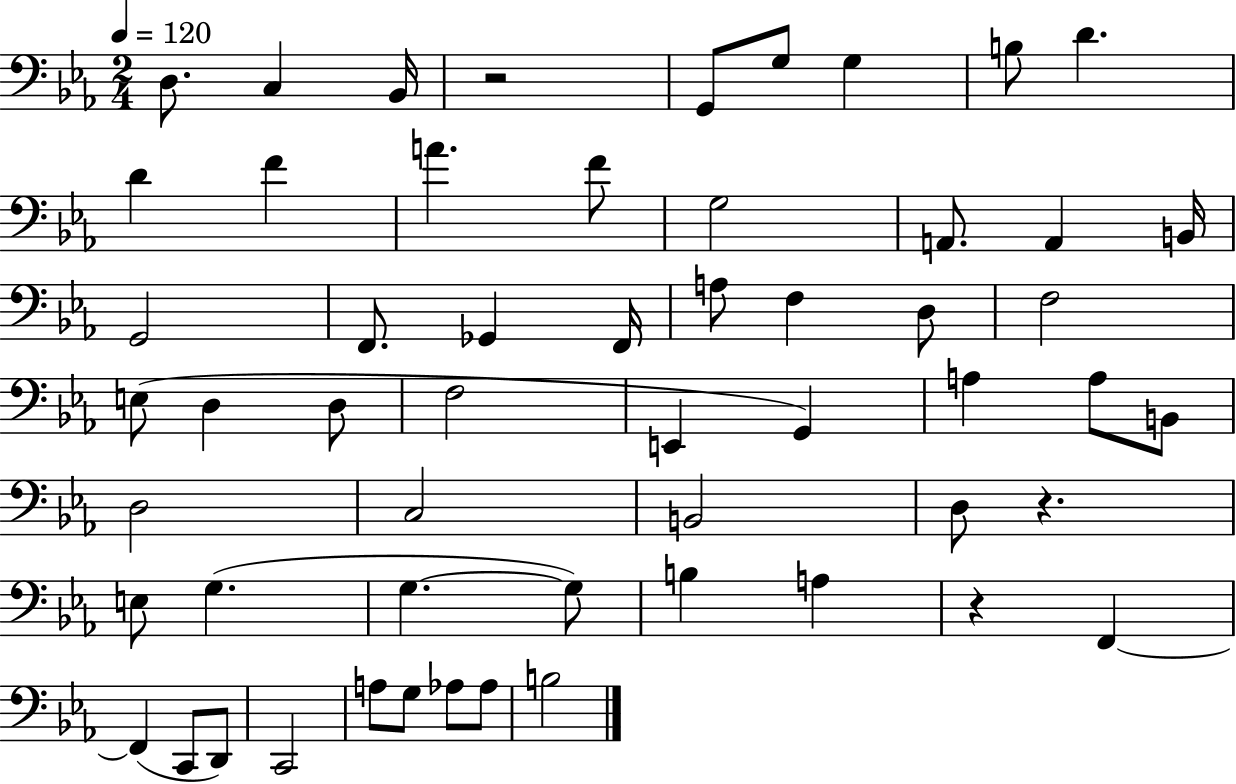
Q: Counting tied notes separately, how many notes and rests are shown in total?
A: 56